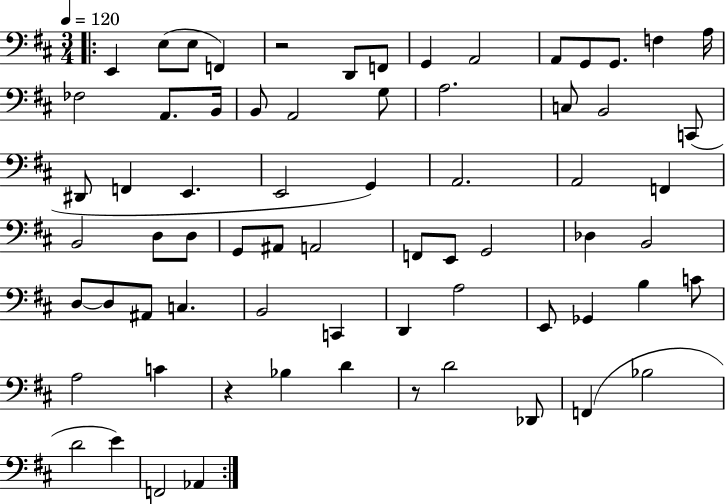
E2/q E3/e E3/e F2/q R/h D2/e F2/e G2/q A2/h A2/e G2/e G2/e. F3/q A3/s Fb3/h A2/e. B2/s B2/e A2/h G3/e A3/h. C3/e B2/h C2/e D#2/e F2/q E2/q. E2/h G2/q A2/h. A2/h F2/q B2/h D3/e D3/e G2/e A#2/e A2/h F2/e E2/e G2/h Db3/q B2/h D3/e D3/e A#2/e C3/q. B2/h C2/q D2/q A3/h E2/e Gb2/q B3/q C4/e A3/h C4/q R/q Bb3/q D4/q R/e D4/h Db2/e F2/q Bb3/h D4/h E4/q F2/h Ab2/q